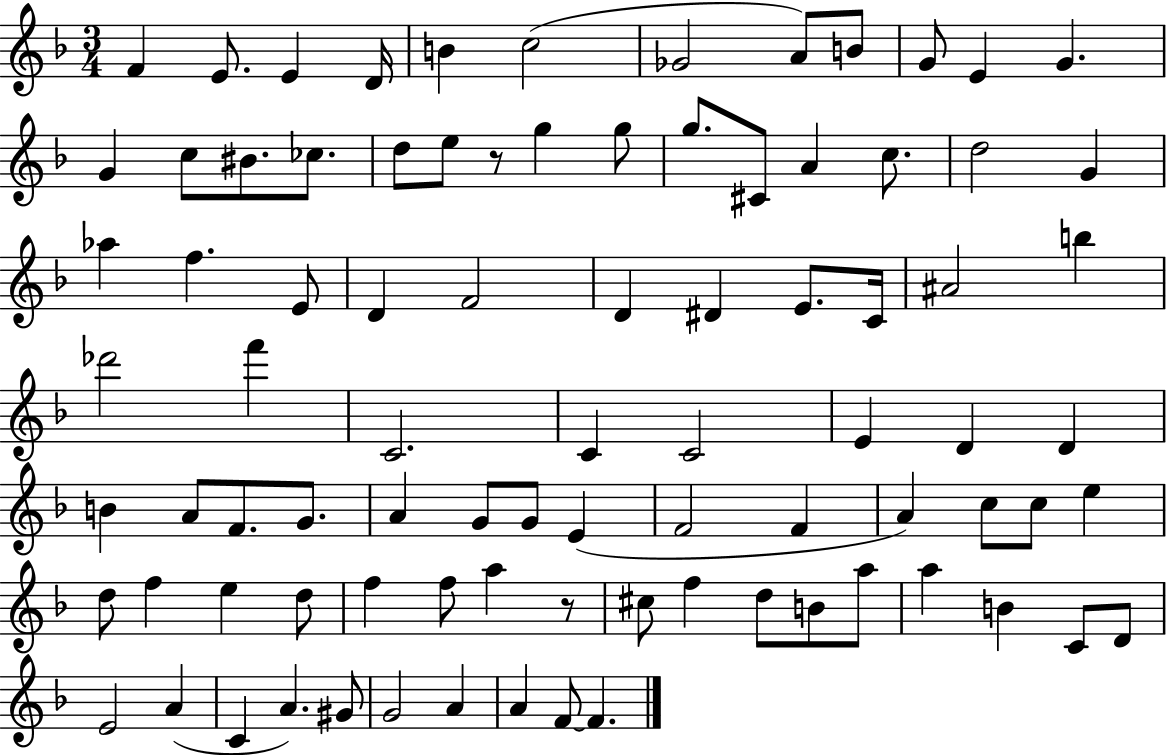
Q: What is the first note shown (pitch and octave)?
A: F4